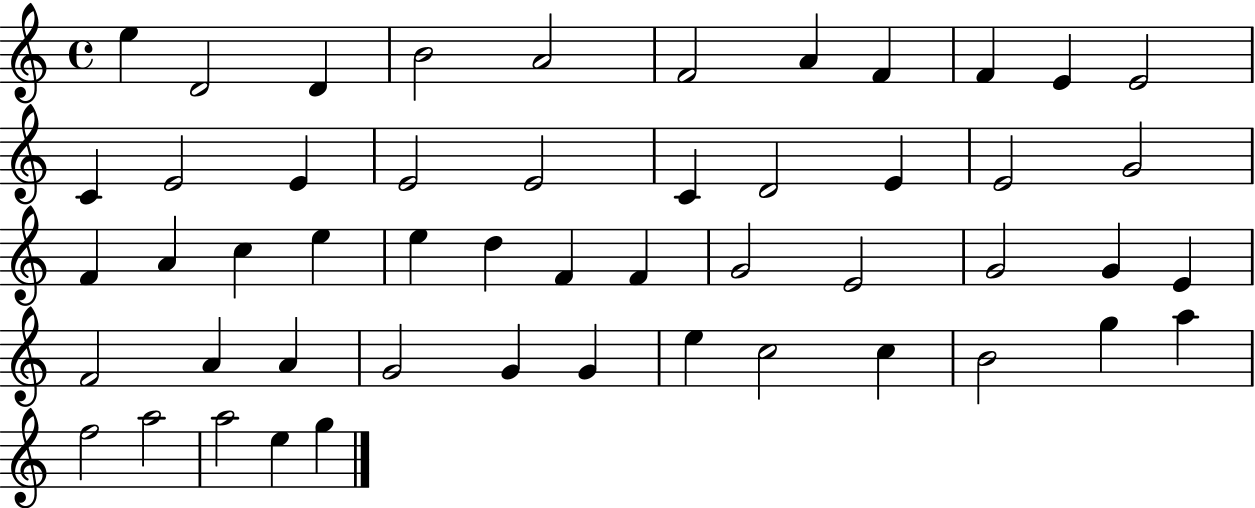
E5/q D4/h D4/q B4/h A4/h F4/h A4/q F4/q F4/q E4/q E4/h C4/q E4/h E4/q E4/h E4/h C4/q D4/h E4/q E4/h G4/h F4/q A4/q C5/q E5/q E5/q D5/q F4/q F4/q G4/h E4/h G4/h G4/q E4/q F4/h A4/q A4/q G4/h G4/q G4/q E5/q C5/h C5/q B4/h G5/q A5/q F5/h A5/h A5/h E5/q G5/q